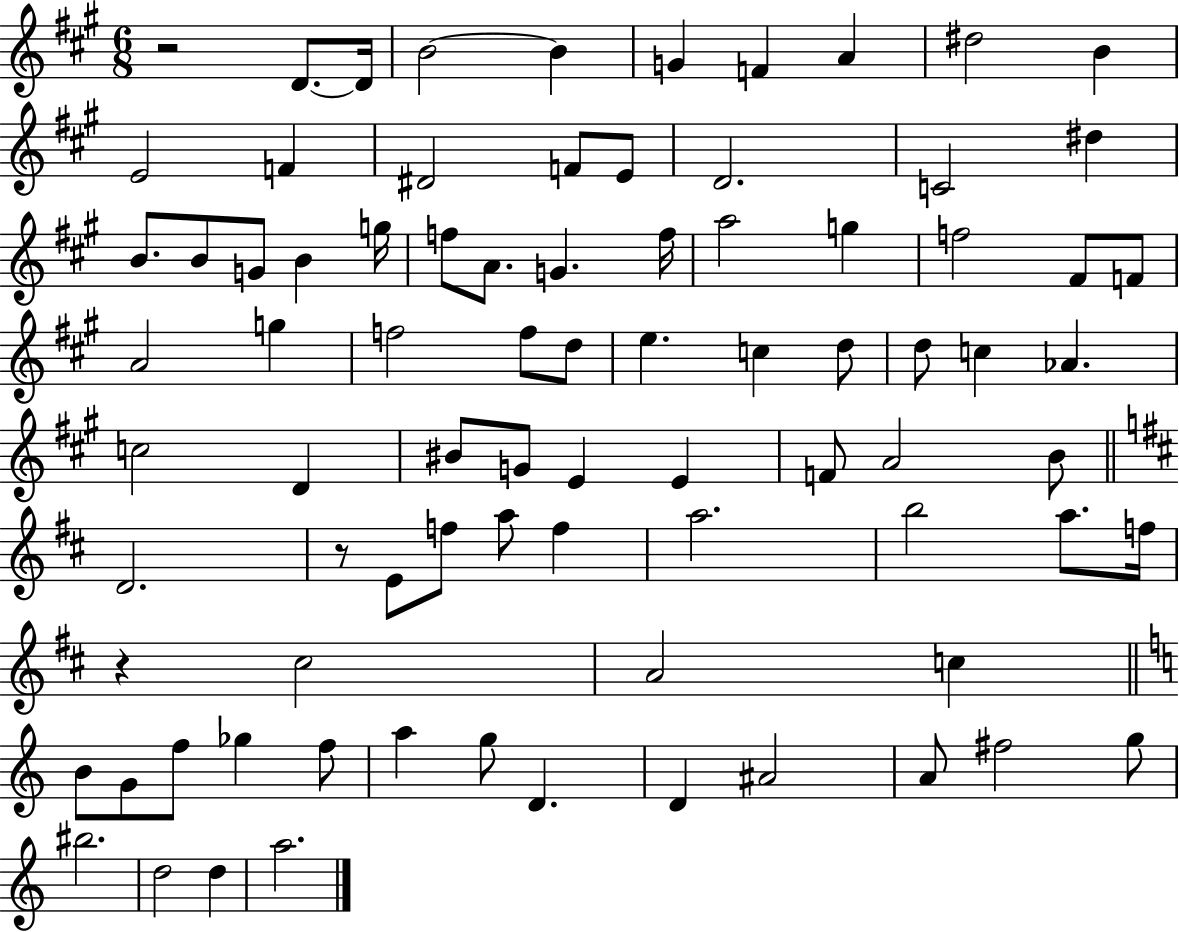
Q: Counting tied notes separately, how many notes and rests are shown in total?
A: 83